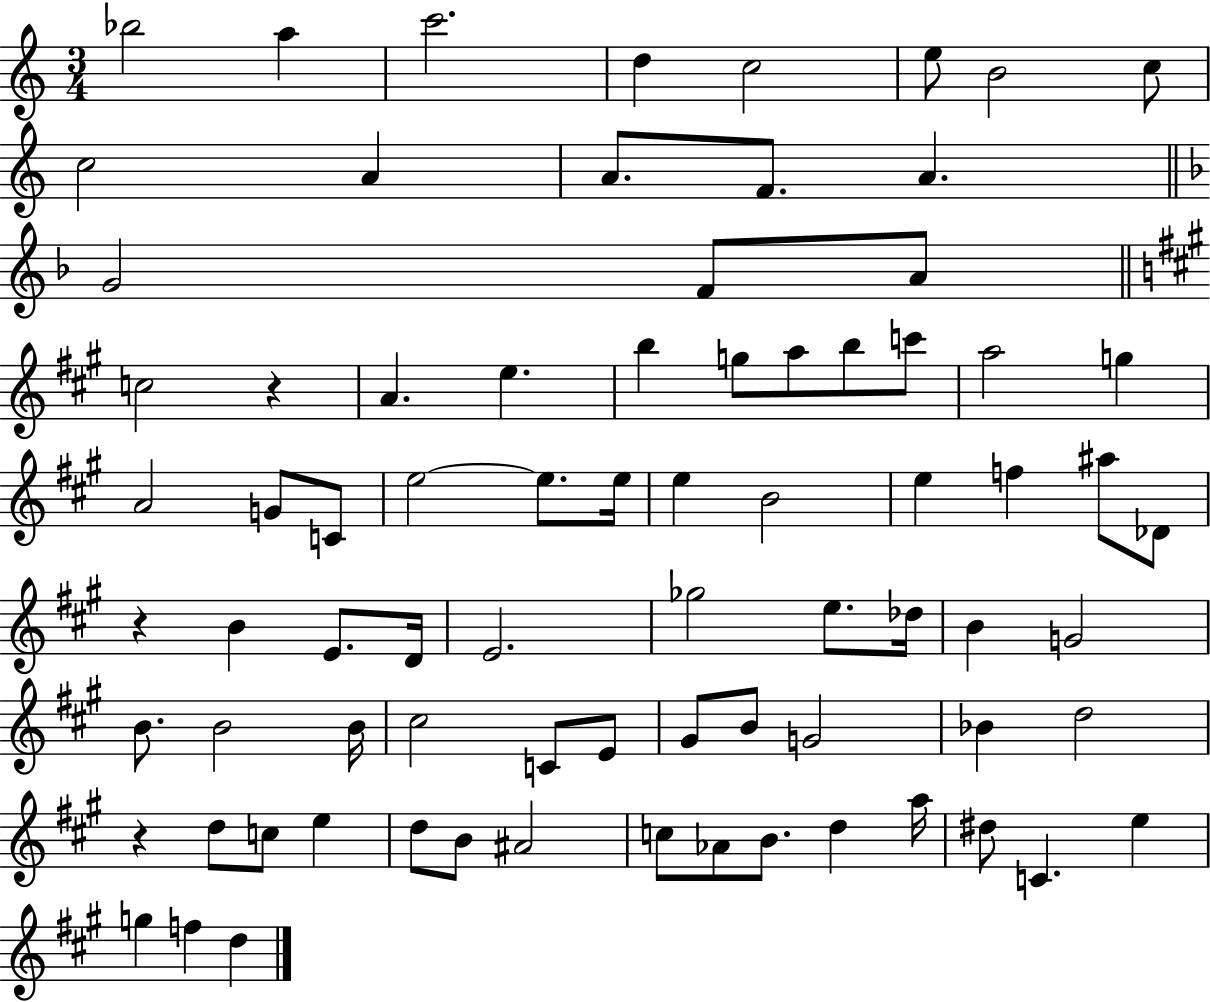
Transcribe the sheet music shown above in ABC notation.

X:1
T:
M:3/4
L:1/8
K:C
_b4 a2 | c'6 | d2 c4 | e B4 c |
c4 A2 | A3/2 F3/2 A3 ||
K:F
G4 F A ||
K:A
=c4 z2 | A3 e3 | b2 =g a b =c' | a4 =g2 |
A4 =G =C | e4- e3/2 e/2 | e2 B4 | e2 =f2 ^a _D |
z2 B2 E3/2 D/2 | E6 | _g4 e3/2 _d/2 | B2 =G4 |
B3/2 B4 B/2 | c4 =C E | G B =G4 | _B2 d4 |
z2 d =c e2 | d B ^A4 | =c _A B3/2 d2 =a/2 | ^d =C3 e2 |
=g2 =f2 d2 |]